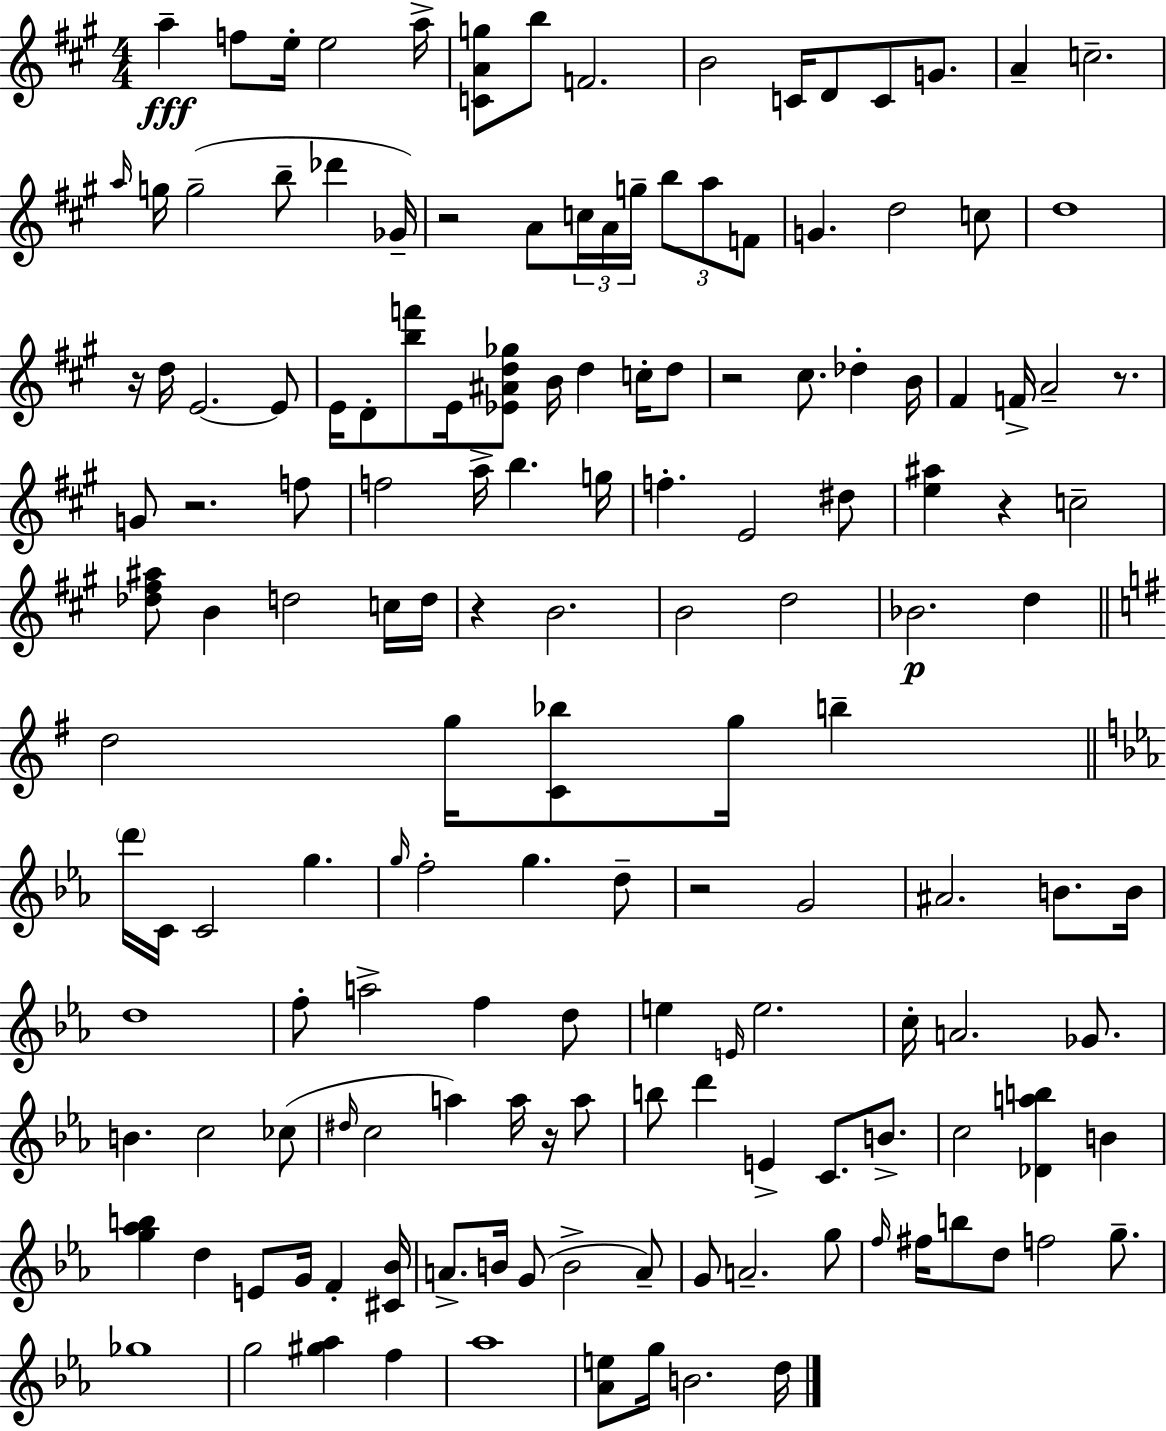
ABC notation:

X:1
T:
M:4/4
L:1/8
K:A
!fff!!tenuto!a2 =f .e/2 e4 !accent!a/2 | [=CA=g] b =F6 | B4 =C/2 D =C =G3/2 | !tenuto!A2 !tenuto!=c6 |
{a/2} =g/2 (!tenuto!=g4 !tenuto!b _d'2 !tenuto!_G/2) | z4 A (3=c/2 A/2 !tenuto!=g/2 (3b a =F | =G3 d4 =c | d8 |
z/2 d/2 E6- E | E/2 .D [b=f'] E/2 [_E^Ad_g] B/2 d2 .=c/2 d | z4 c3/2 ._d2 B/2 | F2 !accent!=F/2 !tenuto!A4 z3/2 |
=G z6 =f | =f4 !accent!a/2 b3 =g/2 | .=f3 E4 ^d | [e^a]2 z2 !tenuto!=c4 |
[_df^a] B2 =d4 =c/2 =d/2 | z2 B6 | B4 d4 | !p!_B6 d2 ||
K:G
d4 g/2 [C_b] g/2 !tenuto!=b2 ||
K:Eb
d'/2 C/2 C4 g3 | {g/2} .f4 g3 !tenuto!d | z4 G4 | ^A6 =B3/2 =B/2 |
d8 | .f !accent!=a4 f2 d | =e2 {=E/2} =e6 | .c/2 =A6 _G3/2 |
=B3 c4 (_c | {^d/2} c4 =a2) =a/2 z/2 =a | =b d'2 !accent!=E2 C3/2 !accent!=B3/2 | c4 [_D=a=b]2 =B2 |
[ga=b]2 d2 =E G/2 .F2 [^C_B]/2 | !accent!=A3/2 =B/2 (G !accent!=B4 !tenuto!=A) | G !tenuto!=A6 g | {f/2} ^f/2 =b d =f4 !tenuto!g3/2 |
_g8 | g4 [^ga]2 f2 | a8 | [A=e] g/2 =B6 d/2 |]